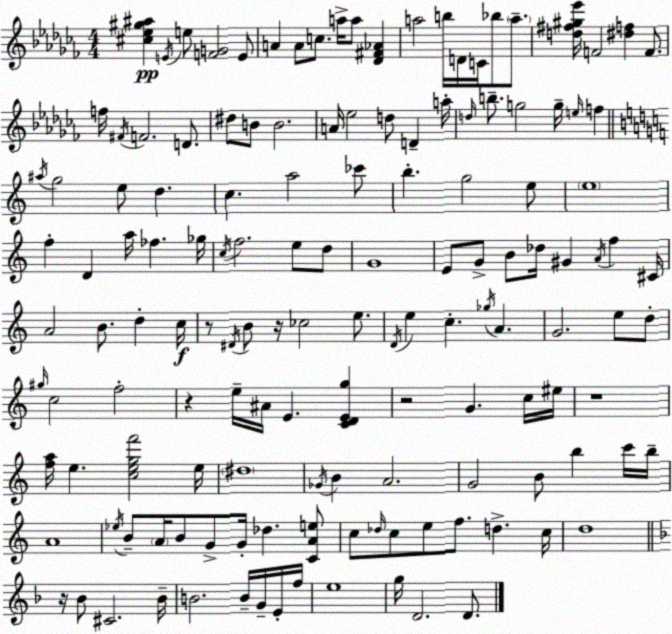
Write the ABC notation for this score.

X:1
T:
M:4/4
L:1/8
K:Abm
!pp![^ce^g^a]2 {/=E/2} =e [=F=G]4 =E | =A2 =A =c3/2 !accent!=a/2 =a [D^F_A]2 | =a4 =b/2 =D/2 =C/2 _b !tenuto!=a3/2 | [=d^f^ge']/2 =F4 [^d=f]2 =F3/2 |
=f/2 {/^F/2} =F6 =D3/2 | ^d =B =B6 | =A/2 e4 =d !tenuto!=D2 .=a/2 | {=d/2} !tenuto!=b3/2 =g4 !tenuto!=g/2 {=e/2} =f2 ||
K:Am
{/^a/2} g4 e d3 | c3 a4 _c' | .b3 g4 e | e8 |
.f2 D2 a/2 _f3 _g/2 | {/c/2} f6 e d | G8 | E !accent!G B _d/2 ^G2 {/A/2} f2 ^C/2 |
A4 B3/2 .d2 !f!c/2 | z {/^D/2} B z/2 _c4 e3/2 | {/D/2} e2 .c3 {/_g/2} A3 | G6 e .d |
{^g/2} c4 .f4 | z2 !tenuto!e/2 ^A/2 E3 [CDEg]2 | z4 G3 c/2 ^e/2 | z8 |
[fa]/2 e3 [cegf']4 e/2 | ^d8 | {/_G/2} B2 A6 | G4 B b2 c'/2 !tenuto!b/2 |
A8 | {/_e/2} !tenuto!B A/2 B !accent!G .G/2 _d3 [CA=e] | c {_d/2} c e f3/2 !accent!=d3 c/2 | d8 ||
K:F
z/2 B ^C6 !tenuto!B/2 | =B6 !tenuto!=B/2 !tenuto!G/2 .E/2 f/2 | e8 | g/2 D6 D3/2 |]